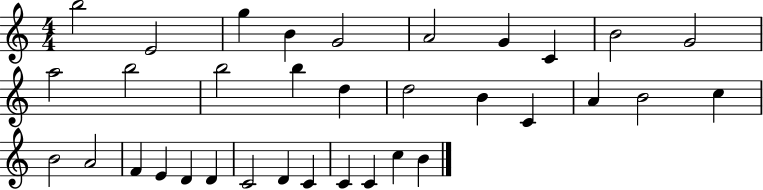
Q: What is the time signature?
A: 4/4